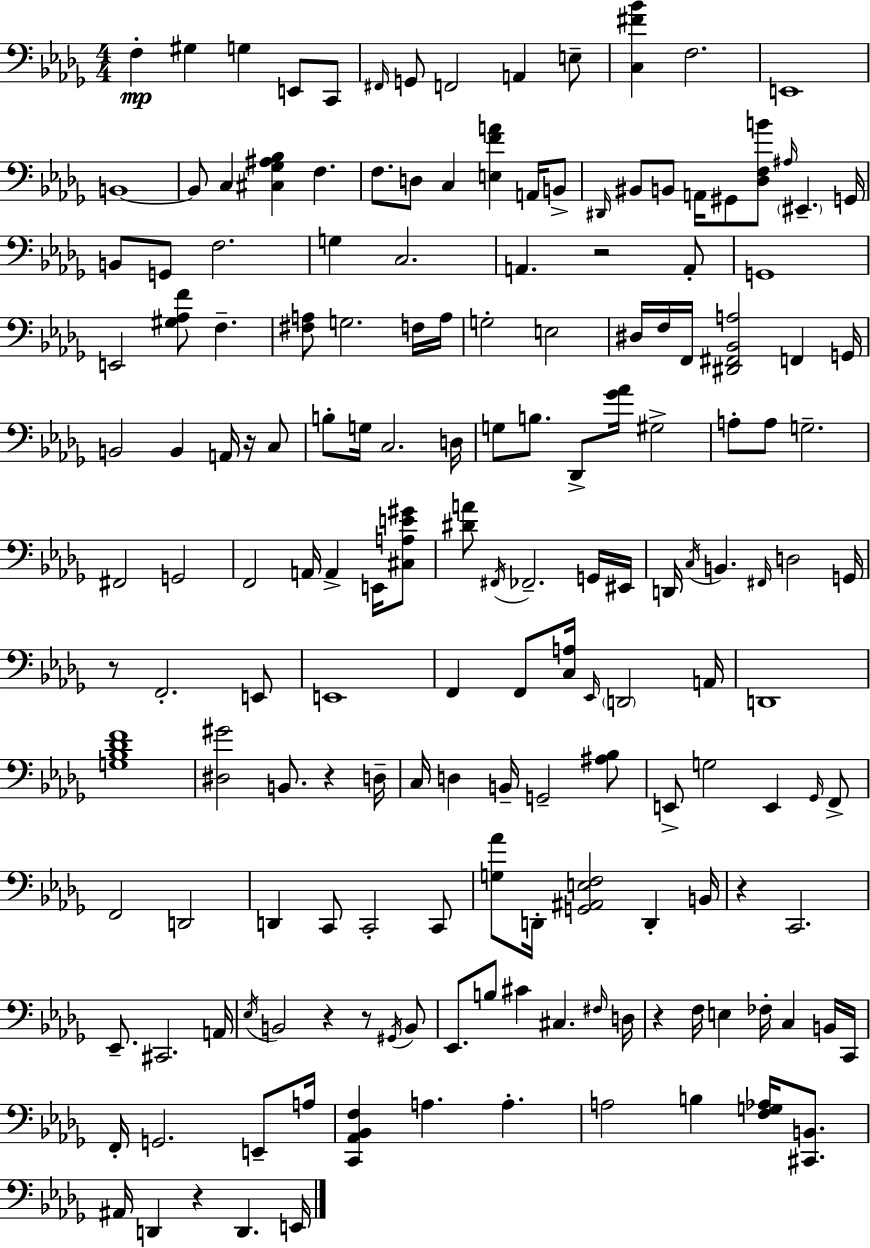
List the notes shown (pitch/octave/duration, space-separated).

F3/q G#3/q G3/q E2/e C2/e {F#2/s} G2/e F2/h A2/q E3/e [C3,F#4,Bb4]/q F3/h. E2/w B2/w B2/e C3/q [C#3,Gb3,A#3,Bb3]/q F3/q. F3/e. D3/e C3/q [E3,F4,A4]/q A2/s B2/e {D#2/s} B#2/e B2/e A2/s G#2/e [Db3,F3,B4]/e {A#3/s} E#2/q. G2/s B2/e G2/e F3/h. G3/q C3/h. A2/q. R/h A2/e G2/w E2/h [G#3,Ab3,F4]/e F3/q. [F#3,A3]/e G3/h. F3/s A3/s G3/h E3/h D#3/s F3/s F2/s [D#2,F#2,Bb2,A3]/h F2/q G2/s B2/h B2/q A2/s R/s C3/e B3/e G3/s C3/h. D3/s G3/e B3/e. Db2/e [Gb4,Ab4]/s G#3/h A3/e A3/e G3/h. F#2/h G2/h F2/h A2/s A2/q E2/s [C#3,A3,E4,G#4]/e [D#4,A4]/e {F#2/s} Fb2/h. G2/s E#2/s D2/s {C3/s} B2/q. {F#2/s} D3/h G2/s R/e F2/h. E2/e E2/w F2/q F2/e [C3,A3]/s {Eb2/s} D2/h A2/s D2/w [G3,Bb3,Db4,F4]/w [D#3,G#4]/h B2/e. R/q D3/s C3/s D3/q B2/s G2/h [A#3,Bb3]/e E2/e G3/h E2/q {Gb2/s} F2/e F2/h D2/h D2/q C2/e C2/h C2/e [G3,Ab4]/e D2/s [G2,A#2,E3,F3]/h D2/q B2/s R/q C2/h. Eb2/e. C#2/h. A2/s {Eb3/s} B2/h R/q R/e {G#2/s} B2/e Eb2/e. B3/e C#4/q C#3/q. {F#3/s} D3/s R/q F3/s E3/q Fb3/s C3/q B2/s C2/s F2/s G2/h. E2/e A3/s [C2,Ab2,Bb2,F3]/q A3/q. A3/q. A3/h B3/q [F3,G3,Ab3]/s [C#2,B2]/e. A#2/s D2/q R/q D2/q. E2/s